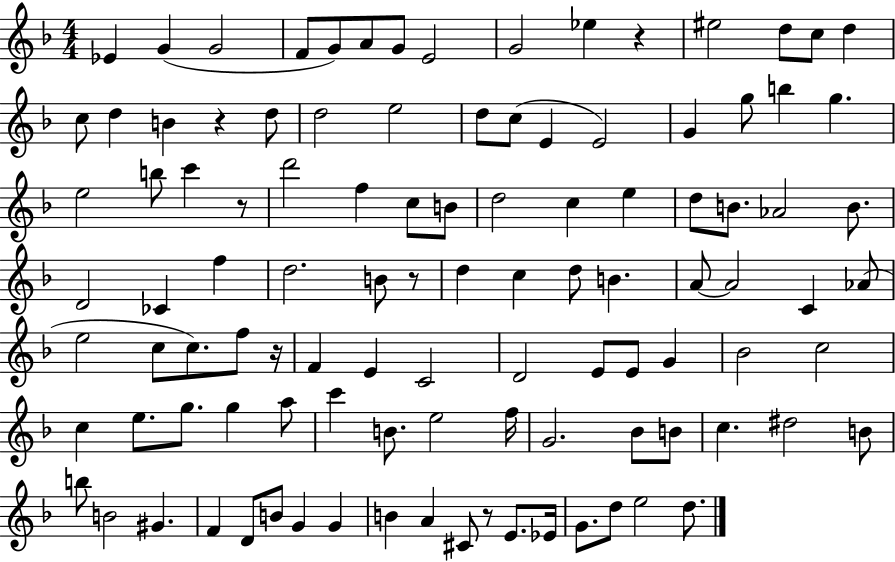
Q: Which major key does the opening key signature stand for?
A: F major